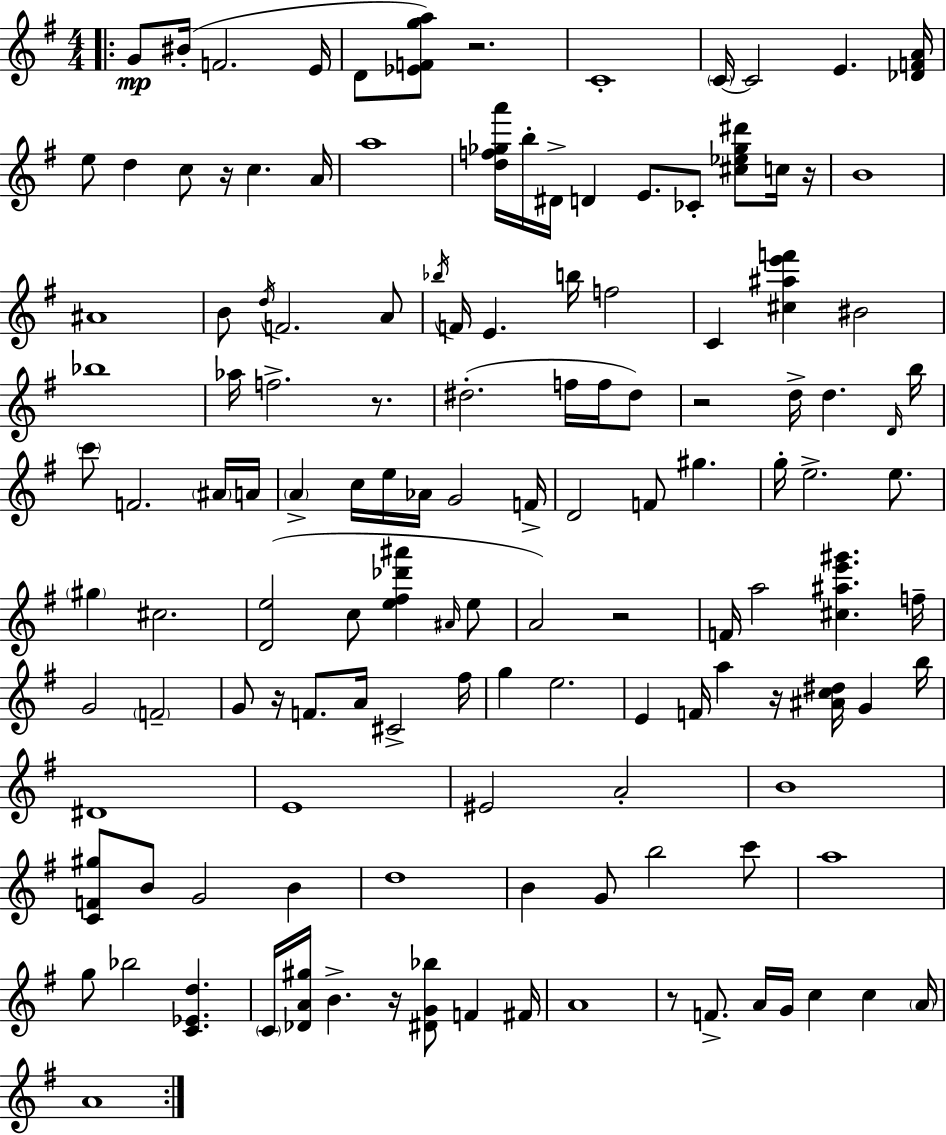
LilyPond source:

{
  \clef treble
  \numericTimeSignature
  \time 4/4
  \key g \major
  \repeat volta 2 { \bar ".|:" g'8\mp bis'16-.( f'2. e'16 | d'8 <ees' f' g'' a''>8) r2. | c'1-. | \parenthesize c'16~ c'2 e'4. <des' f' a'>16 | \break e''8 d''4 c''8 r16 c''4. a'16 | a''1 | <d'' f'' ges'' a'''>16 b''16-. dis'16-> d'4 e'8. ces'8-. <cis'' ees'' ges'' dis'''>8 c''16 r16 | b'1 | \break ais'1 | b'8 \acciaccatura { d''16 } f'2. a'8 | \acciaccatura { bes''16 } f'16 e'4. b''16 f''2 | c'4 <cis'' ais'' e''' f'''>4 bis'2 | \break bes''1 | aes''16 f''2.-> r8. | dis''2.-.( f''16 f''16 dis''8) | r2 d''16-> d''4. \grace { d'16 } b''16 | \break \parenthesize c'''8 f'2. \parenthesize ais'16 a'16 | \parenthesize a'4-> c''16 e''16 aes'16 g'2 f'16-> | d'2 f'8 gis''4. | g''16-. e''2.-> e''8. | \break \parenthesize gis''4 cis''2. | <d' e''>2( c''8 <e'' fis'' des''' ais'''>4 \grace { ais'16 } e''8 | a'2) r2 | f'16 a''2 <cis'' ais'' e''' gis'''>4. f''16-- | \break g'2 \parenthesize f'2-- | g'8 r16 f'8. a'16 cis'2-> fis''16 | g''4 e''2. | e'4 f'16 a''4 r16 <ais' c'' dis''>16 g'4 b''16 | \break dis'1 | e'1 | eis'2 a'2-. | b'1 | \break <c' f' gis''>8 b'8 g'2 b'4 | d''1 | b'4 g'8 b''2 c'''8 | a''1 | \break g''8 bes''2 <c' ees' d''>4. | \parenthesize c'16 <des' a' gis''>16 b'4.-> r16 <dis' g' bes''>8 f'4 fis'16 | a'1 | r8 f'8.-> a'16 g'16 c''4 c''4 \parenthesize a'16 | \break a'1 | }
}